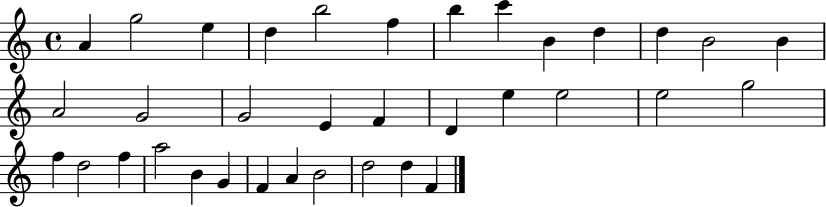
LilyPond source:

{
  \clef treble
  \time 4/4
  \defaultTimeSignature
  \key c \major
  a'4 g''2 e''4 | d''4 b''2 f''4 | b''4 c'''4 b'4 d''4 | d''4 b'2 b'4 | \break a'2 g'2 | g'2 e'4 f'4 | d'4 e''4 e''2 | e''2 g''2 | \break f''4 d''2 f''4 | a''2 b'4 g'4 | f'4 a'4 b'2 | d''2 d''4 f'4 | \break \bar "|."
}